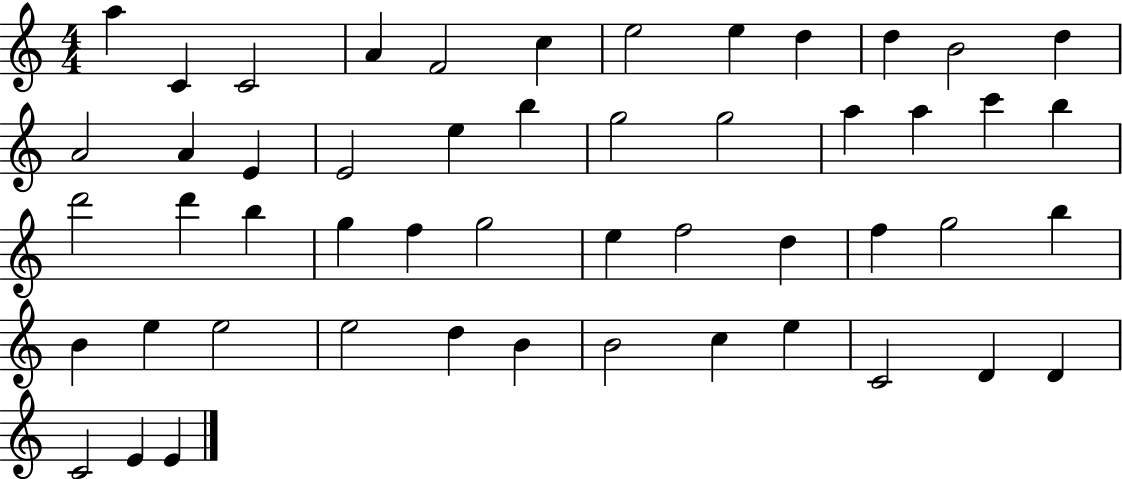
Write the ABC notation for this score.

X:1
T:
M:4/4
L:1/8
K:C
a2 C2 C4 | A2 F4 c2 | e4 e2 d2 | d2 B4 d2 |
A4 A2 E2 | E4 e2 b2 | g4 g4 | a2 a2 c'2 b2 |
d'4 d'2 b2 | g2 f2 g4 | e2 f4 d2 | f2 g4 b2 |
B2 e2 e4 | e4 d2 B2 | B4 c2 e2 | C4 D2 D2 |
C4 E2 E2 |]